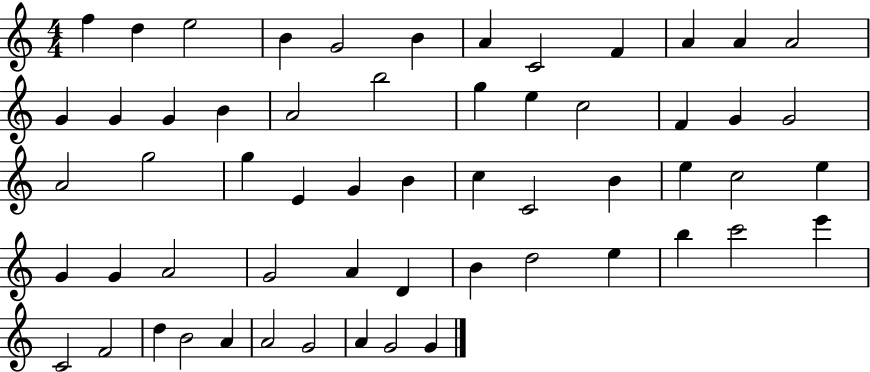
{
  \clef treble
  \numericTimeSignature
  \time 4/4
  \key c \major
  f''4 d''4 e''2 | b'4 g'2 b'4 | a'4 c'2 f'4 | a'4 a'4 a'2 | \break g'4 g'4 g'4 b'4 | a'2 b''2 | g''4 e''4 c''2 | f'4 g'4 g'2 | \break a'2 g''2 | g''4 e'4 g'4 b'4 | c''4 c'2 b'4 | e''4 c''2 e''4 | \break g'4 g'4 a'2 | g'2 a'4 d'4 | b'4 d''2 e''4 | b''4 c'''2 e'''4 | \break c'2 f'2 | d''4 b'2 a'4 | a'2 g'2 | a'4 g'2 g'4 | \break \bar "|."
}